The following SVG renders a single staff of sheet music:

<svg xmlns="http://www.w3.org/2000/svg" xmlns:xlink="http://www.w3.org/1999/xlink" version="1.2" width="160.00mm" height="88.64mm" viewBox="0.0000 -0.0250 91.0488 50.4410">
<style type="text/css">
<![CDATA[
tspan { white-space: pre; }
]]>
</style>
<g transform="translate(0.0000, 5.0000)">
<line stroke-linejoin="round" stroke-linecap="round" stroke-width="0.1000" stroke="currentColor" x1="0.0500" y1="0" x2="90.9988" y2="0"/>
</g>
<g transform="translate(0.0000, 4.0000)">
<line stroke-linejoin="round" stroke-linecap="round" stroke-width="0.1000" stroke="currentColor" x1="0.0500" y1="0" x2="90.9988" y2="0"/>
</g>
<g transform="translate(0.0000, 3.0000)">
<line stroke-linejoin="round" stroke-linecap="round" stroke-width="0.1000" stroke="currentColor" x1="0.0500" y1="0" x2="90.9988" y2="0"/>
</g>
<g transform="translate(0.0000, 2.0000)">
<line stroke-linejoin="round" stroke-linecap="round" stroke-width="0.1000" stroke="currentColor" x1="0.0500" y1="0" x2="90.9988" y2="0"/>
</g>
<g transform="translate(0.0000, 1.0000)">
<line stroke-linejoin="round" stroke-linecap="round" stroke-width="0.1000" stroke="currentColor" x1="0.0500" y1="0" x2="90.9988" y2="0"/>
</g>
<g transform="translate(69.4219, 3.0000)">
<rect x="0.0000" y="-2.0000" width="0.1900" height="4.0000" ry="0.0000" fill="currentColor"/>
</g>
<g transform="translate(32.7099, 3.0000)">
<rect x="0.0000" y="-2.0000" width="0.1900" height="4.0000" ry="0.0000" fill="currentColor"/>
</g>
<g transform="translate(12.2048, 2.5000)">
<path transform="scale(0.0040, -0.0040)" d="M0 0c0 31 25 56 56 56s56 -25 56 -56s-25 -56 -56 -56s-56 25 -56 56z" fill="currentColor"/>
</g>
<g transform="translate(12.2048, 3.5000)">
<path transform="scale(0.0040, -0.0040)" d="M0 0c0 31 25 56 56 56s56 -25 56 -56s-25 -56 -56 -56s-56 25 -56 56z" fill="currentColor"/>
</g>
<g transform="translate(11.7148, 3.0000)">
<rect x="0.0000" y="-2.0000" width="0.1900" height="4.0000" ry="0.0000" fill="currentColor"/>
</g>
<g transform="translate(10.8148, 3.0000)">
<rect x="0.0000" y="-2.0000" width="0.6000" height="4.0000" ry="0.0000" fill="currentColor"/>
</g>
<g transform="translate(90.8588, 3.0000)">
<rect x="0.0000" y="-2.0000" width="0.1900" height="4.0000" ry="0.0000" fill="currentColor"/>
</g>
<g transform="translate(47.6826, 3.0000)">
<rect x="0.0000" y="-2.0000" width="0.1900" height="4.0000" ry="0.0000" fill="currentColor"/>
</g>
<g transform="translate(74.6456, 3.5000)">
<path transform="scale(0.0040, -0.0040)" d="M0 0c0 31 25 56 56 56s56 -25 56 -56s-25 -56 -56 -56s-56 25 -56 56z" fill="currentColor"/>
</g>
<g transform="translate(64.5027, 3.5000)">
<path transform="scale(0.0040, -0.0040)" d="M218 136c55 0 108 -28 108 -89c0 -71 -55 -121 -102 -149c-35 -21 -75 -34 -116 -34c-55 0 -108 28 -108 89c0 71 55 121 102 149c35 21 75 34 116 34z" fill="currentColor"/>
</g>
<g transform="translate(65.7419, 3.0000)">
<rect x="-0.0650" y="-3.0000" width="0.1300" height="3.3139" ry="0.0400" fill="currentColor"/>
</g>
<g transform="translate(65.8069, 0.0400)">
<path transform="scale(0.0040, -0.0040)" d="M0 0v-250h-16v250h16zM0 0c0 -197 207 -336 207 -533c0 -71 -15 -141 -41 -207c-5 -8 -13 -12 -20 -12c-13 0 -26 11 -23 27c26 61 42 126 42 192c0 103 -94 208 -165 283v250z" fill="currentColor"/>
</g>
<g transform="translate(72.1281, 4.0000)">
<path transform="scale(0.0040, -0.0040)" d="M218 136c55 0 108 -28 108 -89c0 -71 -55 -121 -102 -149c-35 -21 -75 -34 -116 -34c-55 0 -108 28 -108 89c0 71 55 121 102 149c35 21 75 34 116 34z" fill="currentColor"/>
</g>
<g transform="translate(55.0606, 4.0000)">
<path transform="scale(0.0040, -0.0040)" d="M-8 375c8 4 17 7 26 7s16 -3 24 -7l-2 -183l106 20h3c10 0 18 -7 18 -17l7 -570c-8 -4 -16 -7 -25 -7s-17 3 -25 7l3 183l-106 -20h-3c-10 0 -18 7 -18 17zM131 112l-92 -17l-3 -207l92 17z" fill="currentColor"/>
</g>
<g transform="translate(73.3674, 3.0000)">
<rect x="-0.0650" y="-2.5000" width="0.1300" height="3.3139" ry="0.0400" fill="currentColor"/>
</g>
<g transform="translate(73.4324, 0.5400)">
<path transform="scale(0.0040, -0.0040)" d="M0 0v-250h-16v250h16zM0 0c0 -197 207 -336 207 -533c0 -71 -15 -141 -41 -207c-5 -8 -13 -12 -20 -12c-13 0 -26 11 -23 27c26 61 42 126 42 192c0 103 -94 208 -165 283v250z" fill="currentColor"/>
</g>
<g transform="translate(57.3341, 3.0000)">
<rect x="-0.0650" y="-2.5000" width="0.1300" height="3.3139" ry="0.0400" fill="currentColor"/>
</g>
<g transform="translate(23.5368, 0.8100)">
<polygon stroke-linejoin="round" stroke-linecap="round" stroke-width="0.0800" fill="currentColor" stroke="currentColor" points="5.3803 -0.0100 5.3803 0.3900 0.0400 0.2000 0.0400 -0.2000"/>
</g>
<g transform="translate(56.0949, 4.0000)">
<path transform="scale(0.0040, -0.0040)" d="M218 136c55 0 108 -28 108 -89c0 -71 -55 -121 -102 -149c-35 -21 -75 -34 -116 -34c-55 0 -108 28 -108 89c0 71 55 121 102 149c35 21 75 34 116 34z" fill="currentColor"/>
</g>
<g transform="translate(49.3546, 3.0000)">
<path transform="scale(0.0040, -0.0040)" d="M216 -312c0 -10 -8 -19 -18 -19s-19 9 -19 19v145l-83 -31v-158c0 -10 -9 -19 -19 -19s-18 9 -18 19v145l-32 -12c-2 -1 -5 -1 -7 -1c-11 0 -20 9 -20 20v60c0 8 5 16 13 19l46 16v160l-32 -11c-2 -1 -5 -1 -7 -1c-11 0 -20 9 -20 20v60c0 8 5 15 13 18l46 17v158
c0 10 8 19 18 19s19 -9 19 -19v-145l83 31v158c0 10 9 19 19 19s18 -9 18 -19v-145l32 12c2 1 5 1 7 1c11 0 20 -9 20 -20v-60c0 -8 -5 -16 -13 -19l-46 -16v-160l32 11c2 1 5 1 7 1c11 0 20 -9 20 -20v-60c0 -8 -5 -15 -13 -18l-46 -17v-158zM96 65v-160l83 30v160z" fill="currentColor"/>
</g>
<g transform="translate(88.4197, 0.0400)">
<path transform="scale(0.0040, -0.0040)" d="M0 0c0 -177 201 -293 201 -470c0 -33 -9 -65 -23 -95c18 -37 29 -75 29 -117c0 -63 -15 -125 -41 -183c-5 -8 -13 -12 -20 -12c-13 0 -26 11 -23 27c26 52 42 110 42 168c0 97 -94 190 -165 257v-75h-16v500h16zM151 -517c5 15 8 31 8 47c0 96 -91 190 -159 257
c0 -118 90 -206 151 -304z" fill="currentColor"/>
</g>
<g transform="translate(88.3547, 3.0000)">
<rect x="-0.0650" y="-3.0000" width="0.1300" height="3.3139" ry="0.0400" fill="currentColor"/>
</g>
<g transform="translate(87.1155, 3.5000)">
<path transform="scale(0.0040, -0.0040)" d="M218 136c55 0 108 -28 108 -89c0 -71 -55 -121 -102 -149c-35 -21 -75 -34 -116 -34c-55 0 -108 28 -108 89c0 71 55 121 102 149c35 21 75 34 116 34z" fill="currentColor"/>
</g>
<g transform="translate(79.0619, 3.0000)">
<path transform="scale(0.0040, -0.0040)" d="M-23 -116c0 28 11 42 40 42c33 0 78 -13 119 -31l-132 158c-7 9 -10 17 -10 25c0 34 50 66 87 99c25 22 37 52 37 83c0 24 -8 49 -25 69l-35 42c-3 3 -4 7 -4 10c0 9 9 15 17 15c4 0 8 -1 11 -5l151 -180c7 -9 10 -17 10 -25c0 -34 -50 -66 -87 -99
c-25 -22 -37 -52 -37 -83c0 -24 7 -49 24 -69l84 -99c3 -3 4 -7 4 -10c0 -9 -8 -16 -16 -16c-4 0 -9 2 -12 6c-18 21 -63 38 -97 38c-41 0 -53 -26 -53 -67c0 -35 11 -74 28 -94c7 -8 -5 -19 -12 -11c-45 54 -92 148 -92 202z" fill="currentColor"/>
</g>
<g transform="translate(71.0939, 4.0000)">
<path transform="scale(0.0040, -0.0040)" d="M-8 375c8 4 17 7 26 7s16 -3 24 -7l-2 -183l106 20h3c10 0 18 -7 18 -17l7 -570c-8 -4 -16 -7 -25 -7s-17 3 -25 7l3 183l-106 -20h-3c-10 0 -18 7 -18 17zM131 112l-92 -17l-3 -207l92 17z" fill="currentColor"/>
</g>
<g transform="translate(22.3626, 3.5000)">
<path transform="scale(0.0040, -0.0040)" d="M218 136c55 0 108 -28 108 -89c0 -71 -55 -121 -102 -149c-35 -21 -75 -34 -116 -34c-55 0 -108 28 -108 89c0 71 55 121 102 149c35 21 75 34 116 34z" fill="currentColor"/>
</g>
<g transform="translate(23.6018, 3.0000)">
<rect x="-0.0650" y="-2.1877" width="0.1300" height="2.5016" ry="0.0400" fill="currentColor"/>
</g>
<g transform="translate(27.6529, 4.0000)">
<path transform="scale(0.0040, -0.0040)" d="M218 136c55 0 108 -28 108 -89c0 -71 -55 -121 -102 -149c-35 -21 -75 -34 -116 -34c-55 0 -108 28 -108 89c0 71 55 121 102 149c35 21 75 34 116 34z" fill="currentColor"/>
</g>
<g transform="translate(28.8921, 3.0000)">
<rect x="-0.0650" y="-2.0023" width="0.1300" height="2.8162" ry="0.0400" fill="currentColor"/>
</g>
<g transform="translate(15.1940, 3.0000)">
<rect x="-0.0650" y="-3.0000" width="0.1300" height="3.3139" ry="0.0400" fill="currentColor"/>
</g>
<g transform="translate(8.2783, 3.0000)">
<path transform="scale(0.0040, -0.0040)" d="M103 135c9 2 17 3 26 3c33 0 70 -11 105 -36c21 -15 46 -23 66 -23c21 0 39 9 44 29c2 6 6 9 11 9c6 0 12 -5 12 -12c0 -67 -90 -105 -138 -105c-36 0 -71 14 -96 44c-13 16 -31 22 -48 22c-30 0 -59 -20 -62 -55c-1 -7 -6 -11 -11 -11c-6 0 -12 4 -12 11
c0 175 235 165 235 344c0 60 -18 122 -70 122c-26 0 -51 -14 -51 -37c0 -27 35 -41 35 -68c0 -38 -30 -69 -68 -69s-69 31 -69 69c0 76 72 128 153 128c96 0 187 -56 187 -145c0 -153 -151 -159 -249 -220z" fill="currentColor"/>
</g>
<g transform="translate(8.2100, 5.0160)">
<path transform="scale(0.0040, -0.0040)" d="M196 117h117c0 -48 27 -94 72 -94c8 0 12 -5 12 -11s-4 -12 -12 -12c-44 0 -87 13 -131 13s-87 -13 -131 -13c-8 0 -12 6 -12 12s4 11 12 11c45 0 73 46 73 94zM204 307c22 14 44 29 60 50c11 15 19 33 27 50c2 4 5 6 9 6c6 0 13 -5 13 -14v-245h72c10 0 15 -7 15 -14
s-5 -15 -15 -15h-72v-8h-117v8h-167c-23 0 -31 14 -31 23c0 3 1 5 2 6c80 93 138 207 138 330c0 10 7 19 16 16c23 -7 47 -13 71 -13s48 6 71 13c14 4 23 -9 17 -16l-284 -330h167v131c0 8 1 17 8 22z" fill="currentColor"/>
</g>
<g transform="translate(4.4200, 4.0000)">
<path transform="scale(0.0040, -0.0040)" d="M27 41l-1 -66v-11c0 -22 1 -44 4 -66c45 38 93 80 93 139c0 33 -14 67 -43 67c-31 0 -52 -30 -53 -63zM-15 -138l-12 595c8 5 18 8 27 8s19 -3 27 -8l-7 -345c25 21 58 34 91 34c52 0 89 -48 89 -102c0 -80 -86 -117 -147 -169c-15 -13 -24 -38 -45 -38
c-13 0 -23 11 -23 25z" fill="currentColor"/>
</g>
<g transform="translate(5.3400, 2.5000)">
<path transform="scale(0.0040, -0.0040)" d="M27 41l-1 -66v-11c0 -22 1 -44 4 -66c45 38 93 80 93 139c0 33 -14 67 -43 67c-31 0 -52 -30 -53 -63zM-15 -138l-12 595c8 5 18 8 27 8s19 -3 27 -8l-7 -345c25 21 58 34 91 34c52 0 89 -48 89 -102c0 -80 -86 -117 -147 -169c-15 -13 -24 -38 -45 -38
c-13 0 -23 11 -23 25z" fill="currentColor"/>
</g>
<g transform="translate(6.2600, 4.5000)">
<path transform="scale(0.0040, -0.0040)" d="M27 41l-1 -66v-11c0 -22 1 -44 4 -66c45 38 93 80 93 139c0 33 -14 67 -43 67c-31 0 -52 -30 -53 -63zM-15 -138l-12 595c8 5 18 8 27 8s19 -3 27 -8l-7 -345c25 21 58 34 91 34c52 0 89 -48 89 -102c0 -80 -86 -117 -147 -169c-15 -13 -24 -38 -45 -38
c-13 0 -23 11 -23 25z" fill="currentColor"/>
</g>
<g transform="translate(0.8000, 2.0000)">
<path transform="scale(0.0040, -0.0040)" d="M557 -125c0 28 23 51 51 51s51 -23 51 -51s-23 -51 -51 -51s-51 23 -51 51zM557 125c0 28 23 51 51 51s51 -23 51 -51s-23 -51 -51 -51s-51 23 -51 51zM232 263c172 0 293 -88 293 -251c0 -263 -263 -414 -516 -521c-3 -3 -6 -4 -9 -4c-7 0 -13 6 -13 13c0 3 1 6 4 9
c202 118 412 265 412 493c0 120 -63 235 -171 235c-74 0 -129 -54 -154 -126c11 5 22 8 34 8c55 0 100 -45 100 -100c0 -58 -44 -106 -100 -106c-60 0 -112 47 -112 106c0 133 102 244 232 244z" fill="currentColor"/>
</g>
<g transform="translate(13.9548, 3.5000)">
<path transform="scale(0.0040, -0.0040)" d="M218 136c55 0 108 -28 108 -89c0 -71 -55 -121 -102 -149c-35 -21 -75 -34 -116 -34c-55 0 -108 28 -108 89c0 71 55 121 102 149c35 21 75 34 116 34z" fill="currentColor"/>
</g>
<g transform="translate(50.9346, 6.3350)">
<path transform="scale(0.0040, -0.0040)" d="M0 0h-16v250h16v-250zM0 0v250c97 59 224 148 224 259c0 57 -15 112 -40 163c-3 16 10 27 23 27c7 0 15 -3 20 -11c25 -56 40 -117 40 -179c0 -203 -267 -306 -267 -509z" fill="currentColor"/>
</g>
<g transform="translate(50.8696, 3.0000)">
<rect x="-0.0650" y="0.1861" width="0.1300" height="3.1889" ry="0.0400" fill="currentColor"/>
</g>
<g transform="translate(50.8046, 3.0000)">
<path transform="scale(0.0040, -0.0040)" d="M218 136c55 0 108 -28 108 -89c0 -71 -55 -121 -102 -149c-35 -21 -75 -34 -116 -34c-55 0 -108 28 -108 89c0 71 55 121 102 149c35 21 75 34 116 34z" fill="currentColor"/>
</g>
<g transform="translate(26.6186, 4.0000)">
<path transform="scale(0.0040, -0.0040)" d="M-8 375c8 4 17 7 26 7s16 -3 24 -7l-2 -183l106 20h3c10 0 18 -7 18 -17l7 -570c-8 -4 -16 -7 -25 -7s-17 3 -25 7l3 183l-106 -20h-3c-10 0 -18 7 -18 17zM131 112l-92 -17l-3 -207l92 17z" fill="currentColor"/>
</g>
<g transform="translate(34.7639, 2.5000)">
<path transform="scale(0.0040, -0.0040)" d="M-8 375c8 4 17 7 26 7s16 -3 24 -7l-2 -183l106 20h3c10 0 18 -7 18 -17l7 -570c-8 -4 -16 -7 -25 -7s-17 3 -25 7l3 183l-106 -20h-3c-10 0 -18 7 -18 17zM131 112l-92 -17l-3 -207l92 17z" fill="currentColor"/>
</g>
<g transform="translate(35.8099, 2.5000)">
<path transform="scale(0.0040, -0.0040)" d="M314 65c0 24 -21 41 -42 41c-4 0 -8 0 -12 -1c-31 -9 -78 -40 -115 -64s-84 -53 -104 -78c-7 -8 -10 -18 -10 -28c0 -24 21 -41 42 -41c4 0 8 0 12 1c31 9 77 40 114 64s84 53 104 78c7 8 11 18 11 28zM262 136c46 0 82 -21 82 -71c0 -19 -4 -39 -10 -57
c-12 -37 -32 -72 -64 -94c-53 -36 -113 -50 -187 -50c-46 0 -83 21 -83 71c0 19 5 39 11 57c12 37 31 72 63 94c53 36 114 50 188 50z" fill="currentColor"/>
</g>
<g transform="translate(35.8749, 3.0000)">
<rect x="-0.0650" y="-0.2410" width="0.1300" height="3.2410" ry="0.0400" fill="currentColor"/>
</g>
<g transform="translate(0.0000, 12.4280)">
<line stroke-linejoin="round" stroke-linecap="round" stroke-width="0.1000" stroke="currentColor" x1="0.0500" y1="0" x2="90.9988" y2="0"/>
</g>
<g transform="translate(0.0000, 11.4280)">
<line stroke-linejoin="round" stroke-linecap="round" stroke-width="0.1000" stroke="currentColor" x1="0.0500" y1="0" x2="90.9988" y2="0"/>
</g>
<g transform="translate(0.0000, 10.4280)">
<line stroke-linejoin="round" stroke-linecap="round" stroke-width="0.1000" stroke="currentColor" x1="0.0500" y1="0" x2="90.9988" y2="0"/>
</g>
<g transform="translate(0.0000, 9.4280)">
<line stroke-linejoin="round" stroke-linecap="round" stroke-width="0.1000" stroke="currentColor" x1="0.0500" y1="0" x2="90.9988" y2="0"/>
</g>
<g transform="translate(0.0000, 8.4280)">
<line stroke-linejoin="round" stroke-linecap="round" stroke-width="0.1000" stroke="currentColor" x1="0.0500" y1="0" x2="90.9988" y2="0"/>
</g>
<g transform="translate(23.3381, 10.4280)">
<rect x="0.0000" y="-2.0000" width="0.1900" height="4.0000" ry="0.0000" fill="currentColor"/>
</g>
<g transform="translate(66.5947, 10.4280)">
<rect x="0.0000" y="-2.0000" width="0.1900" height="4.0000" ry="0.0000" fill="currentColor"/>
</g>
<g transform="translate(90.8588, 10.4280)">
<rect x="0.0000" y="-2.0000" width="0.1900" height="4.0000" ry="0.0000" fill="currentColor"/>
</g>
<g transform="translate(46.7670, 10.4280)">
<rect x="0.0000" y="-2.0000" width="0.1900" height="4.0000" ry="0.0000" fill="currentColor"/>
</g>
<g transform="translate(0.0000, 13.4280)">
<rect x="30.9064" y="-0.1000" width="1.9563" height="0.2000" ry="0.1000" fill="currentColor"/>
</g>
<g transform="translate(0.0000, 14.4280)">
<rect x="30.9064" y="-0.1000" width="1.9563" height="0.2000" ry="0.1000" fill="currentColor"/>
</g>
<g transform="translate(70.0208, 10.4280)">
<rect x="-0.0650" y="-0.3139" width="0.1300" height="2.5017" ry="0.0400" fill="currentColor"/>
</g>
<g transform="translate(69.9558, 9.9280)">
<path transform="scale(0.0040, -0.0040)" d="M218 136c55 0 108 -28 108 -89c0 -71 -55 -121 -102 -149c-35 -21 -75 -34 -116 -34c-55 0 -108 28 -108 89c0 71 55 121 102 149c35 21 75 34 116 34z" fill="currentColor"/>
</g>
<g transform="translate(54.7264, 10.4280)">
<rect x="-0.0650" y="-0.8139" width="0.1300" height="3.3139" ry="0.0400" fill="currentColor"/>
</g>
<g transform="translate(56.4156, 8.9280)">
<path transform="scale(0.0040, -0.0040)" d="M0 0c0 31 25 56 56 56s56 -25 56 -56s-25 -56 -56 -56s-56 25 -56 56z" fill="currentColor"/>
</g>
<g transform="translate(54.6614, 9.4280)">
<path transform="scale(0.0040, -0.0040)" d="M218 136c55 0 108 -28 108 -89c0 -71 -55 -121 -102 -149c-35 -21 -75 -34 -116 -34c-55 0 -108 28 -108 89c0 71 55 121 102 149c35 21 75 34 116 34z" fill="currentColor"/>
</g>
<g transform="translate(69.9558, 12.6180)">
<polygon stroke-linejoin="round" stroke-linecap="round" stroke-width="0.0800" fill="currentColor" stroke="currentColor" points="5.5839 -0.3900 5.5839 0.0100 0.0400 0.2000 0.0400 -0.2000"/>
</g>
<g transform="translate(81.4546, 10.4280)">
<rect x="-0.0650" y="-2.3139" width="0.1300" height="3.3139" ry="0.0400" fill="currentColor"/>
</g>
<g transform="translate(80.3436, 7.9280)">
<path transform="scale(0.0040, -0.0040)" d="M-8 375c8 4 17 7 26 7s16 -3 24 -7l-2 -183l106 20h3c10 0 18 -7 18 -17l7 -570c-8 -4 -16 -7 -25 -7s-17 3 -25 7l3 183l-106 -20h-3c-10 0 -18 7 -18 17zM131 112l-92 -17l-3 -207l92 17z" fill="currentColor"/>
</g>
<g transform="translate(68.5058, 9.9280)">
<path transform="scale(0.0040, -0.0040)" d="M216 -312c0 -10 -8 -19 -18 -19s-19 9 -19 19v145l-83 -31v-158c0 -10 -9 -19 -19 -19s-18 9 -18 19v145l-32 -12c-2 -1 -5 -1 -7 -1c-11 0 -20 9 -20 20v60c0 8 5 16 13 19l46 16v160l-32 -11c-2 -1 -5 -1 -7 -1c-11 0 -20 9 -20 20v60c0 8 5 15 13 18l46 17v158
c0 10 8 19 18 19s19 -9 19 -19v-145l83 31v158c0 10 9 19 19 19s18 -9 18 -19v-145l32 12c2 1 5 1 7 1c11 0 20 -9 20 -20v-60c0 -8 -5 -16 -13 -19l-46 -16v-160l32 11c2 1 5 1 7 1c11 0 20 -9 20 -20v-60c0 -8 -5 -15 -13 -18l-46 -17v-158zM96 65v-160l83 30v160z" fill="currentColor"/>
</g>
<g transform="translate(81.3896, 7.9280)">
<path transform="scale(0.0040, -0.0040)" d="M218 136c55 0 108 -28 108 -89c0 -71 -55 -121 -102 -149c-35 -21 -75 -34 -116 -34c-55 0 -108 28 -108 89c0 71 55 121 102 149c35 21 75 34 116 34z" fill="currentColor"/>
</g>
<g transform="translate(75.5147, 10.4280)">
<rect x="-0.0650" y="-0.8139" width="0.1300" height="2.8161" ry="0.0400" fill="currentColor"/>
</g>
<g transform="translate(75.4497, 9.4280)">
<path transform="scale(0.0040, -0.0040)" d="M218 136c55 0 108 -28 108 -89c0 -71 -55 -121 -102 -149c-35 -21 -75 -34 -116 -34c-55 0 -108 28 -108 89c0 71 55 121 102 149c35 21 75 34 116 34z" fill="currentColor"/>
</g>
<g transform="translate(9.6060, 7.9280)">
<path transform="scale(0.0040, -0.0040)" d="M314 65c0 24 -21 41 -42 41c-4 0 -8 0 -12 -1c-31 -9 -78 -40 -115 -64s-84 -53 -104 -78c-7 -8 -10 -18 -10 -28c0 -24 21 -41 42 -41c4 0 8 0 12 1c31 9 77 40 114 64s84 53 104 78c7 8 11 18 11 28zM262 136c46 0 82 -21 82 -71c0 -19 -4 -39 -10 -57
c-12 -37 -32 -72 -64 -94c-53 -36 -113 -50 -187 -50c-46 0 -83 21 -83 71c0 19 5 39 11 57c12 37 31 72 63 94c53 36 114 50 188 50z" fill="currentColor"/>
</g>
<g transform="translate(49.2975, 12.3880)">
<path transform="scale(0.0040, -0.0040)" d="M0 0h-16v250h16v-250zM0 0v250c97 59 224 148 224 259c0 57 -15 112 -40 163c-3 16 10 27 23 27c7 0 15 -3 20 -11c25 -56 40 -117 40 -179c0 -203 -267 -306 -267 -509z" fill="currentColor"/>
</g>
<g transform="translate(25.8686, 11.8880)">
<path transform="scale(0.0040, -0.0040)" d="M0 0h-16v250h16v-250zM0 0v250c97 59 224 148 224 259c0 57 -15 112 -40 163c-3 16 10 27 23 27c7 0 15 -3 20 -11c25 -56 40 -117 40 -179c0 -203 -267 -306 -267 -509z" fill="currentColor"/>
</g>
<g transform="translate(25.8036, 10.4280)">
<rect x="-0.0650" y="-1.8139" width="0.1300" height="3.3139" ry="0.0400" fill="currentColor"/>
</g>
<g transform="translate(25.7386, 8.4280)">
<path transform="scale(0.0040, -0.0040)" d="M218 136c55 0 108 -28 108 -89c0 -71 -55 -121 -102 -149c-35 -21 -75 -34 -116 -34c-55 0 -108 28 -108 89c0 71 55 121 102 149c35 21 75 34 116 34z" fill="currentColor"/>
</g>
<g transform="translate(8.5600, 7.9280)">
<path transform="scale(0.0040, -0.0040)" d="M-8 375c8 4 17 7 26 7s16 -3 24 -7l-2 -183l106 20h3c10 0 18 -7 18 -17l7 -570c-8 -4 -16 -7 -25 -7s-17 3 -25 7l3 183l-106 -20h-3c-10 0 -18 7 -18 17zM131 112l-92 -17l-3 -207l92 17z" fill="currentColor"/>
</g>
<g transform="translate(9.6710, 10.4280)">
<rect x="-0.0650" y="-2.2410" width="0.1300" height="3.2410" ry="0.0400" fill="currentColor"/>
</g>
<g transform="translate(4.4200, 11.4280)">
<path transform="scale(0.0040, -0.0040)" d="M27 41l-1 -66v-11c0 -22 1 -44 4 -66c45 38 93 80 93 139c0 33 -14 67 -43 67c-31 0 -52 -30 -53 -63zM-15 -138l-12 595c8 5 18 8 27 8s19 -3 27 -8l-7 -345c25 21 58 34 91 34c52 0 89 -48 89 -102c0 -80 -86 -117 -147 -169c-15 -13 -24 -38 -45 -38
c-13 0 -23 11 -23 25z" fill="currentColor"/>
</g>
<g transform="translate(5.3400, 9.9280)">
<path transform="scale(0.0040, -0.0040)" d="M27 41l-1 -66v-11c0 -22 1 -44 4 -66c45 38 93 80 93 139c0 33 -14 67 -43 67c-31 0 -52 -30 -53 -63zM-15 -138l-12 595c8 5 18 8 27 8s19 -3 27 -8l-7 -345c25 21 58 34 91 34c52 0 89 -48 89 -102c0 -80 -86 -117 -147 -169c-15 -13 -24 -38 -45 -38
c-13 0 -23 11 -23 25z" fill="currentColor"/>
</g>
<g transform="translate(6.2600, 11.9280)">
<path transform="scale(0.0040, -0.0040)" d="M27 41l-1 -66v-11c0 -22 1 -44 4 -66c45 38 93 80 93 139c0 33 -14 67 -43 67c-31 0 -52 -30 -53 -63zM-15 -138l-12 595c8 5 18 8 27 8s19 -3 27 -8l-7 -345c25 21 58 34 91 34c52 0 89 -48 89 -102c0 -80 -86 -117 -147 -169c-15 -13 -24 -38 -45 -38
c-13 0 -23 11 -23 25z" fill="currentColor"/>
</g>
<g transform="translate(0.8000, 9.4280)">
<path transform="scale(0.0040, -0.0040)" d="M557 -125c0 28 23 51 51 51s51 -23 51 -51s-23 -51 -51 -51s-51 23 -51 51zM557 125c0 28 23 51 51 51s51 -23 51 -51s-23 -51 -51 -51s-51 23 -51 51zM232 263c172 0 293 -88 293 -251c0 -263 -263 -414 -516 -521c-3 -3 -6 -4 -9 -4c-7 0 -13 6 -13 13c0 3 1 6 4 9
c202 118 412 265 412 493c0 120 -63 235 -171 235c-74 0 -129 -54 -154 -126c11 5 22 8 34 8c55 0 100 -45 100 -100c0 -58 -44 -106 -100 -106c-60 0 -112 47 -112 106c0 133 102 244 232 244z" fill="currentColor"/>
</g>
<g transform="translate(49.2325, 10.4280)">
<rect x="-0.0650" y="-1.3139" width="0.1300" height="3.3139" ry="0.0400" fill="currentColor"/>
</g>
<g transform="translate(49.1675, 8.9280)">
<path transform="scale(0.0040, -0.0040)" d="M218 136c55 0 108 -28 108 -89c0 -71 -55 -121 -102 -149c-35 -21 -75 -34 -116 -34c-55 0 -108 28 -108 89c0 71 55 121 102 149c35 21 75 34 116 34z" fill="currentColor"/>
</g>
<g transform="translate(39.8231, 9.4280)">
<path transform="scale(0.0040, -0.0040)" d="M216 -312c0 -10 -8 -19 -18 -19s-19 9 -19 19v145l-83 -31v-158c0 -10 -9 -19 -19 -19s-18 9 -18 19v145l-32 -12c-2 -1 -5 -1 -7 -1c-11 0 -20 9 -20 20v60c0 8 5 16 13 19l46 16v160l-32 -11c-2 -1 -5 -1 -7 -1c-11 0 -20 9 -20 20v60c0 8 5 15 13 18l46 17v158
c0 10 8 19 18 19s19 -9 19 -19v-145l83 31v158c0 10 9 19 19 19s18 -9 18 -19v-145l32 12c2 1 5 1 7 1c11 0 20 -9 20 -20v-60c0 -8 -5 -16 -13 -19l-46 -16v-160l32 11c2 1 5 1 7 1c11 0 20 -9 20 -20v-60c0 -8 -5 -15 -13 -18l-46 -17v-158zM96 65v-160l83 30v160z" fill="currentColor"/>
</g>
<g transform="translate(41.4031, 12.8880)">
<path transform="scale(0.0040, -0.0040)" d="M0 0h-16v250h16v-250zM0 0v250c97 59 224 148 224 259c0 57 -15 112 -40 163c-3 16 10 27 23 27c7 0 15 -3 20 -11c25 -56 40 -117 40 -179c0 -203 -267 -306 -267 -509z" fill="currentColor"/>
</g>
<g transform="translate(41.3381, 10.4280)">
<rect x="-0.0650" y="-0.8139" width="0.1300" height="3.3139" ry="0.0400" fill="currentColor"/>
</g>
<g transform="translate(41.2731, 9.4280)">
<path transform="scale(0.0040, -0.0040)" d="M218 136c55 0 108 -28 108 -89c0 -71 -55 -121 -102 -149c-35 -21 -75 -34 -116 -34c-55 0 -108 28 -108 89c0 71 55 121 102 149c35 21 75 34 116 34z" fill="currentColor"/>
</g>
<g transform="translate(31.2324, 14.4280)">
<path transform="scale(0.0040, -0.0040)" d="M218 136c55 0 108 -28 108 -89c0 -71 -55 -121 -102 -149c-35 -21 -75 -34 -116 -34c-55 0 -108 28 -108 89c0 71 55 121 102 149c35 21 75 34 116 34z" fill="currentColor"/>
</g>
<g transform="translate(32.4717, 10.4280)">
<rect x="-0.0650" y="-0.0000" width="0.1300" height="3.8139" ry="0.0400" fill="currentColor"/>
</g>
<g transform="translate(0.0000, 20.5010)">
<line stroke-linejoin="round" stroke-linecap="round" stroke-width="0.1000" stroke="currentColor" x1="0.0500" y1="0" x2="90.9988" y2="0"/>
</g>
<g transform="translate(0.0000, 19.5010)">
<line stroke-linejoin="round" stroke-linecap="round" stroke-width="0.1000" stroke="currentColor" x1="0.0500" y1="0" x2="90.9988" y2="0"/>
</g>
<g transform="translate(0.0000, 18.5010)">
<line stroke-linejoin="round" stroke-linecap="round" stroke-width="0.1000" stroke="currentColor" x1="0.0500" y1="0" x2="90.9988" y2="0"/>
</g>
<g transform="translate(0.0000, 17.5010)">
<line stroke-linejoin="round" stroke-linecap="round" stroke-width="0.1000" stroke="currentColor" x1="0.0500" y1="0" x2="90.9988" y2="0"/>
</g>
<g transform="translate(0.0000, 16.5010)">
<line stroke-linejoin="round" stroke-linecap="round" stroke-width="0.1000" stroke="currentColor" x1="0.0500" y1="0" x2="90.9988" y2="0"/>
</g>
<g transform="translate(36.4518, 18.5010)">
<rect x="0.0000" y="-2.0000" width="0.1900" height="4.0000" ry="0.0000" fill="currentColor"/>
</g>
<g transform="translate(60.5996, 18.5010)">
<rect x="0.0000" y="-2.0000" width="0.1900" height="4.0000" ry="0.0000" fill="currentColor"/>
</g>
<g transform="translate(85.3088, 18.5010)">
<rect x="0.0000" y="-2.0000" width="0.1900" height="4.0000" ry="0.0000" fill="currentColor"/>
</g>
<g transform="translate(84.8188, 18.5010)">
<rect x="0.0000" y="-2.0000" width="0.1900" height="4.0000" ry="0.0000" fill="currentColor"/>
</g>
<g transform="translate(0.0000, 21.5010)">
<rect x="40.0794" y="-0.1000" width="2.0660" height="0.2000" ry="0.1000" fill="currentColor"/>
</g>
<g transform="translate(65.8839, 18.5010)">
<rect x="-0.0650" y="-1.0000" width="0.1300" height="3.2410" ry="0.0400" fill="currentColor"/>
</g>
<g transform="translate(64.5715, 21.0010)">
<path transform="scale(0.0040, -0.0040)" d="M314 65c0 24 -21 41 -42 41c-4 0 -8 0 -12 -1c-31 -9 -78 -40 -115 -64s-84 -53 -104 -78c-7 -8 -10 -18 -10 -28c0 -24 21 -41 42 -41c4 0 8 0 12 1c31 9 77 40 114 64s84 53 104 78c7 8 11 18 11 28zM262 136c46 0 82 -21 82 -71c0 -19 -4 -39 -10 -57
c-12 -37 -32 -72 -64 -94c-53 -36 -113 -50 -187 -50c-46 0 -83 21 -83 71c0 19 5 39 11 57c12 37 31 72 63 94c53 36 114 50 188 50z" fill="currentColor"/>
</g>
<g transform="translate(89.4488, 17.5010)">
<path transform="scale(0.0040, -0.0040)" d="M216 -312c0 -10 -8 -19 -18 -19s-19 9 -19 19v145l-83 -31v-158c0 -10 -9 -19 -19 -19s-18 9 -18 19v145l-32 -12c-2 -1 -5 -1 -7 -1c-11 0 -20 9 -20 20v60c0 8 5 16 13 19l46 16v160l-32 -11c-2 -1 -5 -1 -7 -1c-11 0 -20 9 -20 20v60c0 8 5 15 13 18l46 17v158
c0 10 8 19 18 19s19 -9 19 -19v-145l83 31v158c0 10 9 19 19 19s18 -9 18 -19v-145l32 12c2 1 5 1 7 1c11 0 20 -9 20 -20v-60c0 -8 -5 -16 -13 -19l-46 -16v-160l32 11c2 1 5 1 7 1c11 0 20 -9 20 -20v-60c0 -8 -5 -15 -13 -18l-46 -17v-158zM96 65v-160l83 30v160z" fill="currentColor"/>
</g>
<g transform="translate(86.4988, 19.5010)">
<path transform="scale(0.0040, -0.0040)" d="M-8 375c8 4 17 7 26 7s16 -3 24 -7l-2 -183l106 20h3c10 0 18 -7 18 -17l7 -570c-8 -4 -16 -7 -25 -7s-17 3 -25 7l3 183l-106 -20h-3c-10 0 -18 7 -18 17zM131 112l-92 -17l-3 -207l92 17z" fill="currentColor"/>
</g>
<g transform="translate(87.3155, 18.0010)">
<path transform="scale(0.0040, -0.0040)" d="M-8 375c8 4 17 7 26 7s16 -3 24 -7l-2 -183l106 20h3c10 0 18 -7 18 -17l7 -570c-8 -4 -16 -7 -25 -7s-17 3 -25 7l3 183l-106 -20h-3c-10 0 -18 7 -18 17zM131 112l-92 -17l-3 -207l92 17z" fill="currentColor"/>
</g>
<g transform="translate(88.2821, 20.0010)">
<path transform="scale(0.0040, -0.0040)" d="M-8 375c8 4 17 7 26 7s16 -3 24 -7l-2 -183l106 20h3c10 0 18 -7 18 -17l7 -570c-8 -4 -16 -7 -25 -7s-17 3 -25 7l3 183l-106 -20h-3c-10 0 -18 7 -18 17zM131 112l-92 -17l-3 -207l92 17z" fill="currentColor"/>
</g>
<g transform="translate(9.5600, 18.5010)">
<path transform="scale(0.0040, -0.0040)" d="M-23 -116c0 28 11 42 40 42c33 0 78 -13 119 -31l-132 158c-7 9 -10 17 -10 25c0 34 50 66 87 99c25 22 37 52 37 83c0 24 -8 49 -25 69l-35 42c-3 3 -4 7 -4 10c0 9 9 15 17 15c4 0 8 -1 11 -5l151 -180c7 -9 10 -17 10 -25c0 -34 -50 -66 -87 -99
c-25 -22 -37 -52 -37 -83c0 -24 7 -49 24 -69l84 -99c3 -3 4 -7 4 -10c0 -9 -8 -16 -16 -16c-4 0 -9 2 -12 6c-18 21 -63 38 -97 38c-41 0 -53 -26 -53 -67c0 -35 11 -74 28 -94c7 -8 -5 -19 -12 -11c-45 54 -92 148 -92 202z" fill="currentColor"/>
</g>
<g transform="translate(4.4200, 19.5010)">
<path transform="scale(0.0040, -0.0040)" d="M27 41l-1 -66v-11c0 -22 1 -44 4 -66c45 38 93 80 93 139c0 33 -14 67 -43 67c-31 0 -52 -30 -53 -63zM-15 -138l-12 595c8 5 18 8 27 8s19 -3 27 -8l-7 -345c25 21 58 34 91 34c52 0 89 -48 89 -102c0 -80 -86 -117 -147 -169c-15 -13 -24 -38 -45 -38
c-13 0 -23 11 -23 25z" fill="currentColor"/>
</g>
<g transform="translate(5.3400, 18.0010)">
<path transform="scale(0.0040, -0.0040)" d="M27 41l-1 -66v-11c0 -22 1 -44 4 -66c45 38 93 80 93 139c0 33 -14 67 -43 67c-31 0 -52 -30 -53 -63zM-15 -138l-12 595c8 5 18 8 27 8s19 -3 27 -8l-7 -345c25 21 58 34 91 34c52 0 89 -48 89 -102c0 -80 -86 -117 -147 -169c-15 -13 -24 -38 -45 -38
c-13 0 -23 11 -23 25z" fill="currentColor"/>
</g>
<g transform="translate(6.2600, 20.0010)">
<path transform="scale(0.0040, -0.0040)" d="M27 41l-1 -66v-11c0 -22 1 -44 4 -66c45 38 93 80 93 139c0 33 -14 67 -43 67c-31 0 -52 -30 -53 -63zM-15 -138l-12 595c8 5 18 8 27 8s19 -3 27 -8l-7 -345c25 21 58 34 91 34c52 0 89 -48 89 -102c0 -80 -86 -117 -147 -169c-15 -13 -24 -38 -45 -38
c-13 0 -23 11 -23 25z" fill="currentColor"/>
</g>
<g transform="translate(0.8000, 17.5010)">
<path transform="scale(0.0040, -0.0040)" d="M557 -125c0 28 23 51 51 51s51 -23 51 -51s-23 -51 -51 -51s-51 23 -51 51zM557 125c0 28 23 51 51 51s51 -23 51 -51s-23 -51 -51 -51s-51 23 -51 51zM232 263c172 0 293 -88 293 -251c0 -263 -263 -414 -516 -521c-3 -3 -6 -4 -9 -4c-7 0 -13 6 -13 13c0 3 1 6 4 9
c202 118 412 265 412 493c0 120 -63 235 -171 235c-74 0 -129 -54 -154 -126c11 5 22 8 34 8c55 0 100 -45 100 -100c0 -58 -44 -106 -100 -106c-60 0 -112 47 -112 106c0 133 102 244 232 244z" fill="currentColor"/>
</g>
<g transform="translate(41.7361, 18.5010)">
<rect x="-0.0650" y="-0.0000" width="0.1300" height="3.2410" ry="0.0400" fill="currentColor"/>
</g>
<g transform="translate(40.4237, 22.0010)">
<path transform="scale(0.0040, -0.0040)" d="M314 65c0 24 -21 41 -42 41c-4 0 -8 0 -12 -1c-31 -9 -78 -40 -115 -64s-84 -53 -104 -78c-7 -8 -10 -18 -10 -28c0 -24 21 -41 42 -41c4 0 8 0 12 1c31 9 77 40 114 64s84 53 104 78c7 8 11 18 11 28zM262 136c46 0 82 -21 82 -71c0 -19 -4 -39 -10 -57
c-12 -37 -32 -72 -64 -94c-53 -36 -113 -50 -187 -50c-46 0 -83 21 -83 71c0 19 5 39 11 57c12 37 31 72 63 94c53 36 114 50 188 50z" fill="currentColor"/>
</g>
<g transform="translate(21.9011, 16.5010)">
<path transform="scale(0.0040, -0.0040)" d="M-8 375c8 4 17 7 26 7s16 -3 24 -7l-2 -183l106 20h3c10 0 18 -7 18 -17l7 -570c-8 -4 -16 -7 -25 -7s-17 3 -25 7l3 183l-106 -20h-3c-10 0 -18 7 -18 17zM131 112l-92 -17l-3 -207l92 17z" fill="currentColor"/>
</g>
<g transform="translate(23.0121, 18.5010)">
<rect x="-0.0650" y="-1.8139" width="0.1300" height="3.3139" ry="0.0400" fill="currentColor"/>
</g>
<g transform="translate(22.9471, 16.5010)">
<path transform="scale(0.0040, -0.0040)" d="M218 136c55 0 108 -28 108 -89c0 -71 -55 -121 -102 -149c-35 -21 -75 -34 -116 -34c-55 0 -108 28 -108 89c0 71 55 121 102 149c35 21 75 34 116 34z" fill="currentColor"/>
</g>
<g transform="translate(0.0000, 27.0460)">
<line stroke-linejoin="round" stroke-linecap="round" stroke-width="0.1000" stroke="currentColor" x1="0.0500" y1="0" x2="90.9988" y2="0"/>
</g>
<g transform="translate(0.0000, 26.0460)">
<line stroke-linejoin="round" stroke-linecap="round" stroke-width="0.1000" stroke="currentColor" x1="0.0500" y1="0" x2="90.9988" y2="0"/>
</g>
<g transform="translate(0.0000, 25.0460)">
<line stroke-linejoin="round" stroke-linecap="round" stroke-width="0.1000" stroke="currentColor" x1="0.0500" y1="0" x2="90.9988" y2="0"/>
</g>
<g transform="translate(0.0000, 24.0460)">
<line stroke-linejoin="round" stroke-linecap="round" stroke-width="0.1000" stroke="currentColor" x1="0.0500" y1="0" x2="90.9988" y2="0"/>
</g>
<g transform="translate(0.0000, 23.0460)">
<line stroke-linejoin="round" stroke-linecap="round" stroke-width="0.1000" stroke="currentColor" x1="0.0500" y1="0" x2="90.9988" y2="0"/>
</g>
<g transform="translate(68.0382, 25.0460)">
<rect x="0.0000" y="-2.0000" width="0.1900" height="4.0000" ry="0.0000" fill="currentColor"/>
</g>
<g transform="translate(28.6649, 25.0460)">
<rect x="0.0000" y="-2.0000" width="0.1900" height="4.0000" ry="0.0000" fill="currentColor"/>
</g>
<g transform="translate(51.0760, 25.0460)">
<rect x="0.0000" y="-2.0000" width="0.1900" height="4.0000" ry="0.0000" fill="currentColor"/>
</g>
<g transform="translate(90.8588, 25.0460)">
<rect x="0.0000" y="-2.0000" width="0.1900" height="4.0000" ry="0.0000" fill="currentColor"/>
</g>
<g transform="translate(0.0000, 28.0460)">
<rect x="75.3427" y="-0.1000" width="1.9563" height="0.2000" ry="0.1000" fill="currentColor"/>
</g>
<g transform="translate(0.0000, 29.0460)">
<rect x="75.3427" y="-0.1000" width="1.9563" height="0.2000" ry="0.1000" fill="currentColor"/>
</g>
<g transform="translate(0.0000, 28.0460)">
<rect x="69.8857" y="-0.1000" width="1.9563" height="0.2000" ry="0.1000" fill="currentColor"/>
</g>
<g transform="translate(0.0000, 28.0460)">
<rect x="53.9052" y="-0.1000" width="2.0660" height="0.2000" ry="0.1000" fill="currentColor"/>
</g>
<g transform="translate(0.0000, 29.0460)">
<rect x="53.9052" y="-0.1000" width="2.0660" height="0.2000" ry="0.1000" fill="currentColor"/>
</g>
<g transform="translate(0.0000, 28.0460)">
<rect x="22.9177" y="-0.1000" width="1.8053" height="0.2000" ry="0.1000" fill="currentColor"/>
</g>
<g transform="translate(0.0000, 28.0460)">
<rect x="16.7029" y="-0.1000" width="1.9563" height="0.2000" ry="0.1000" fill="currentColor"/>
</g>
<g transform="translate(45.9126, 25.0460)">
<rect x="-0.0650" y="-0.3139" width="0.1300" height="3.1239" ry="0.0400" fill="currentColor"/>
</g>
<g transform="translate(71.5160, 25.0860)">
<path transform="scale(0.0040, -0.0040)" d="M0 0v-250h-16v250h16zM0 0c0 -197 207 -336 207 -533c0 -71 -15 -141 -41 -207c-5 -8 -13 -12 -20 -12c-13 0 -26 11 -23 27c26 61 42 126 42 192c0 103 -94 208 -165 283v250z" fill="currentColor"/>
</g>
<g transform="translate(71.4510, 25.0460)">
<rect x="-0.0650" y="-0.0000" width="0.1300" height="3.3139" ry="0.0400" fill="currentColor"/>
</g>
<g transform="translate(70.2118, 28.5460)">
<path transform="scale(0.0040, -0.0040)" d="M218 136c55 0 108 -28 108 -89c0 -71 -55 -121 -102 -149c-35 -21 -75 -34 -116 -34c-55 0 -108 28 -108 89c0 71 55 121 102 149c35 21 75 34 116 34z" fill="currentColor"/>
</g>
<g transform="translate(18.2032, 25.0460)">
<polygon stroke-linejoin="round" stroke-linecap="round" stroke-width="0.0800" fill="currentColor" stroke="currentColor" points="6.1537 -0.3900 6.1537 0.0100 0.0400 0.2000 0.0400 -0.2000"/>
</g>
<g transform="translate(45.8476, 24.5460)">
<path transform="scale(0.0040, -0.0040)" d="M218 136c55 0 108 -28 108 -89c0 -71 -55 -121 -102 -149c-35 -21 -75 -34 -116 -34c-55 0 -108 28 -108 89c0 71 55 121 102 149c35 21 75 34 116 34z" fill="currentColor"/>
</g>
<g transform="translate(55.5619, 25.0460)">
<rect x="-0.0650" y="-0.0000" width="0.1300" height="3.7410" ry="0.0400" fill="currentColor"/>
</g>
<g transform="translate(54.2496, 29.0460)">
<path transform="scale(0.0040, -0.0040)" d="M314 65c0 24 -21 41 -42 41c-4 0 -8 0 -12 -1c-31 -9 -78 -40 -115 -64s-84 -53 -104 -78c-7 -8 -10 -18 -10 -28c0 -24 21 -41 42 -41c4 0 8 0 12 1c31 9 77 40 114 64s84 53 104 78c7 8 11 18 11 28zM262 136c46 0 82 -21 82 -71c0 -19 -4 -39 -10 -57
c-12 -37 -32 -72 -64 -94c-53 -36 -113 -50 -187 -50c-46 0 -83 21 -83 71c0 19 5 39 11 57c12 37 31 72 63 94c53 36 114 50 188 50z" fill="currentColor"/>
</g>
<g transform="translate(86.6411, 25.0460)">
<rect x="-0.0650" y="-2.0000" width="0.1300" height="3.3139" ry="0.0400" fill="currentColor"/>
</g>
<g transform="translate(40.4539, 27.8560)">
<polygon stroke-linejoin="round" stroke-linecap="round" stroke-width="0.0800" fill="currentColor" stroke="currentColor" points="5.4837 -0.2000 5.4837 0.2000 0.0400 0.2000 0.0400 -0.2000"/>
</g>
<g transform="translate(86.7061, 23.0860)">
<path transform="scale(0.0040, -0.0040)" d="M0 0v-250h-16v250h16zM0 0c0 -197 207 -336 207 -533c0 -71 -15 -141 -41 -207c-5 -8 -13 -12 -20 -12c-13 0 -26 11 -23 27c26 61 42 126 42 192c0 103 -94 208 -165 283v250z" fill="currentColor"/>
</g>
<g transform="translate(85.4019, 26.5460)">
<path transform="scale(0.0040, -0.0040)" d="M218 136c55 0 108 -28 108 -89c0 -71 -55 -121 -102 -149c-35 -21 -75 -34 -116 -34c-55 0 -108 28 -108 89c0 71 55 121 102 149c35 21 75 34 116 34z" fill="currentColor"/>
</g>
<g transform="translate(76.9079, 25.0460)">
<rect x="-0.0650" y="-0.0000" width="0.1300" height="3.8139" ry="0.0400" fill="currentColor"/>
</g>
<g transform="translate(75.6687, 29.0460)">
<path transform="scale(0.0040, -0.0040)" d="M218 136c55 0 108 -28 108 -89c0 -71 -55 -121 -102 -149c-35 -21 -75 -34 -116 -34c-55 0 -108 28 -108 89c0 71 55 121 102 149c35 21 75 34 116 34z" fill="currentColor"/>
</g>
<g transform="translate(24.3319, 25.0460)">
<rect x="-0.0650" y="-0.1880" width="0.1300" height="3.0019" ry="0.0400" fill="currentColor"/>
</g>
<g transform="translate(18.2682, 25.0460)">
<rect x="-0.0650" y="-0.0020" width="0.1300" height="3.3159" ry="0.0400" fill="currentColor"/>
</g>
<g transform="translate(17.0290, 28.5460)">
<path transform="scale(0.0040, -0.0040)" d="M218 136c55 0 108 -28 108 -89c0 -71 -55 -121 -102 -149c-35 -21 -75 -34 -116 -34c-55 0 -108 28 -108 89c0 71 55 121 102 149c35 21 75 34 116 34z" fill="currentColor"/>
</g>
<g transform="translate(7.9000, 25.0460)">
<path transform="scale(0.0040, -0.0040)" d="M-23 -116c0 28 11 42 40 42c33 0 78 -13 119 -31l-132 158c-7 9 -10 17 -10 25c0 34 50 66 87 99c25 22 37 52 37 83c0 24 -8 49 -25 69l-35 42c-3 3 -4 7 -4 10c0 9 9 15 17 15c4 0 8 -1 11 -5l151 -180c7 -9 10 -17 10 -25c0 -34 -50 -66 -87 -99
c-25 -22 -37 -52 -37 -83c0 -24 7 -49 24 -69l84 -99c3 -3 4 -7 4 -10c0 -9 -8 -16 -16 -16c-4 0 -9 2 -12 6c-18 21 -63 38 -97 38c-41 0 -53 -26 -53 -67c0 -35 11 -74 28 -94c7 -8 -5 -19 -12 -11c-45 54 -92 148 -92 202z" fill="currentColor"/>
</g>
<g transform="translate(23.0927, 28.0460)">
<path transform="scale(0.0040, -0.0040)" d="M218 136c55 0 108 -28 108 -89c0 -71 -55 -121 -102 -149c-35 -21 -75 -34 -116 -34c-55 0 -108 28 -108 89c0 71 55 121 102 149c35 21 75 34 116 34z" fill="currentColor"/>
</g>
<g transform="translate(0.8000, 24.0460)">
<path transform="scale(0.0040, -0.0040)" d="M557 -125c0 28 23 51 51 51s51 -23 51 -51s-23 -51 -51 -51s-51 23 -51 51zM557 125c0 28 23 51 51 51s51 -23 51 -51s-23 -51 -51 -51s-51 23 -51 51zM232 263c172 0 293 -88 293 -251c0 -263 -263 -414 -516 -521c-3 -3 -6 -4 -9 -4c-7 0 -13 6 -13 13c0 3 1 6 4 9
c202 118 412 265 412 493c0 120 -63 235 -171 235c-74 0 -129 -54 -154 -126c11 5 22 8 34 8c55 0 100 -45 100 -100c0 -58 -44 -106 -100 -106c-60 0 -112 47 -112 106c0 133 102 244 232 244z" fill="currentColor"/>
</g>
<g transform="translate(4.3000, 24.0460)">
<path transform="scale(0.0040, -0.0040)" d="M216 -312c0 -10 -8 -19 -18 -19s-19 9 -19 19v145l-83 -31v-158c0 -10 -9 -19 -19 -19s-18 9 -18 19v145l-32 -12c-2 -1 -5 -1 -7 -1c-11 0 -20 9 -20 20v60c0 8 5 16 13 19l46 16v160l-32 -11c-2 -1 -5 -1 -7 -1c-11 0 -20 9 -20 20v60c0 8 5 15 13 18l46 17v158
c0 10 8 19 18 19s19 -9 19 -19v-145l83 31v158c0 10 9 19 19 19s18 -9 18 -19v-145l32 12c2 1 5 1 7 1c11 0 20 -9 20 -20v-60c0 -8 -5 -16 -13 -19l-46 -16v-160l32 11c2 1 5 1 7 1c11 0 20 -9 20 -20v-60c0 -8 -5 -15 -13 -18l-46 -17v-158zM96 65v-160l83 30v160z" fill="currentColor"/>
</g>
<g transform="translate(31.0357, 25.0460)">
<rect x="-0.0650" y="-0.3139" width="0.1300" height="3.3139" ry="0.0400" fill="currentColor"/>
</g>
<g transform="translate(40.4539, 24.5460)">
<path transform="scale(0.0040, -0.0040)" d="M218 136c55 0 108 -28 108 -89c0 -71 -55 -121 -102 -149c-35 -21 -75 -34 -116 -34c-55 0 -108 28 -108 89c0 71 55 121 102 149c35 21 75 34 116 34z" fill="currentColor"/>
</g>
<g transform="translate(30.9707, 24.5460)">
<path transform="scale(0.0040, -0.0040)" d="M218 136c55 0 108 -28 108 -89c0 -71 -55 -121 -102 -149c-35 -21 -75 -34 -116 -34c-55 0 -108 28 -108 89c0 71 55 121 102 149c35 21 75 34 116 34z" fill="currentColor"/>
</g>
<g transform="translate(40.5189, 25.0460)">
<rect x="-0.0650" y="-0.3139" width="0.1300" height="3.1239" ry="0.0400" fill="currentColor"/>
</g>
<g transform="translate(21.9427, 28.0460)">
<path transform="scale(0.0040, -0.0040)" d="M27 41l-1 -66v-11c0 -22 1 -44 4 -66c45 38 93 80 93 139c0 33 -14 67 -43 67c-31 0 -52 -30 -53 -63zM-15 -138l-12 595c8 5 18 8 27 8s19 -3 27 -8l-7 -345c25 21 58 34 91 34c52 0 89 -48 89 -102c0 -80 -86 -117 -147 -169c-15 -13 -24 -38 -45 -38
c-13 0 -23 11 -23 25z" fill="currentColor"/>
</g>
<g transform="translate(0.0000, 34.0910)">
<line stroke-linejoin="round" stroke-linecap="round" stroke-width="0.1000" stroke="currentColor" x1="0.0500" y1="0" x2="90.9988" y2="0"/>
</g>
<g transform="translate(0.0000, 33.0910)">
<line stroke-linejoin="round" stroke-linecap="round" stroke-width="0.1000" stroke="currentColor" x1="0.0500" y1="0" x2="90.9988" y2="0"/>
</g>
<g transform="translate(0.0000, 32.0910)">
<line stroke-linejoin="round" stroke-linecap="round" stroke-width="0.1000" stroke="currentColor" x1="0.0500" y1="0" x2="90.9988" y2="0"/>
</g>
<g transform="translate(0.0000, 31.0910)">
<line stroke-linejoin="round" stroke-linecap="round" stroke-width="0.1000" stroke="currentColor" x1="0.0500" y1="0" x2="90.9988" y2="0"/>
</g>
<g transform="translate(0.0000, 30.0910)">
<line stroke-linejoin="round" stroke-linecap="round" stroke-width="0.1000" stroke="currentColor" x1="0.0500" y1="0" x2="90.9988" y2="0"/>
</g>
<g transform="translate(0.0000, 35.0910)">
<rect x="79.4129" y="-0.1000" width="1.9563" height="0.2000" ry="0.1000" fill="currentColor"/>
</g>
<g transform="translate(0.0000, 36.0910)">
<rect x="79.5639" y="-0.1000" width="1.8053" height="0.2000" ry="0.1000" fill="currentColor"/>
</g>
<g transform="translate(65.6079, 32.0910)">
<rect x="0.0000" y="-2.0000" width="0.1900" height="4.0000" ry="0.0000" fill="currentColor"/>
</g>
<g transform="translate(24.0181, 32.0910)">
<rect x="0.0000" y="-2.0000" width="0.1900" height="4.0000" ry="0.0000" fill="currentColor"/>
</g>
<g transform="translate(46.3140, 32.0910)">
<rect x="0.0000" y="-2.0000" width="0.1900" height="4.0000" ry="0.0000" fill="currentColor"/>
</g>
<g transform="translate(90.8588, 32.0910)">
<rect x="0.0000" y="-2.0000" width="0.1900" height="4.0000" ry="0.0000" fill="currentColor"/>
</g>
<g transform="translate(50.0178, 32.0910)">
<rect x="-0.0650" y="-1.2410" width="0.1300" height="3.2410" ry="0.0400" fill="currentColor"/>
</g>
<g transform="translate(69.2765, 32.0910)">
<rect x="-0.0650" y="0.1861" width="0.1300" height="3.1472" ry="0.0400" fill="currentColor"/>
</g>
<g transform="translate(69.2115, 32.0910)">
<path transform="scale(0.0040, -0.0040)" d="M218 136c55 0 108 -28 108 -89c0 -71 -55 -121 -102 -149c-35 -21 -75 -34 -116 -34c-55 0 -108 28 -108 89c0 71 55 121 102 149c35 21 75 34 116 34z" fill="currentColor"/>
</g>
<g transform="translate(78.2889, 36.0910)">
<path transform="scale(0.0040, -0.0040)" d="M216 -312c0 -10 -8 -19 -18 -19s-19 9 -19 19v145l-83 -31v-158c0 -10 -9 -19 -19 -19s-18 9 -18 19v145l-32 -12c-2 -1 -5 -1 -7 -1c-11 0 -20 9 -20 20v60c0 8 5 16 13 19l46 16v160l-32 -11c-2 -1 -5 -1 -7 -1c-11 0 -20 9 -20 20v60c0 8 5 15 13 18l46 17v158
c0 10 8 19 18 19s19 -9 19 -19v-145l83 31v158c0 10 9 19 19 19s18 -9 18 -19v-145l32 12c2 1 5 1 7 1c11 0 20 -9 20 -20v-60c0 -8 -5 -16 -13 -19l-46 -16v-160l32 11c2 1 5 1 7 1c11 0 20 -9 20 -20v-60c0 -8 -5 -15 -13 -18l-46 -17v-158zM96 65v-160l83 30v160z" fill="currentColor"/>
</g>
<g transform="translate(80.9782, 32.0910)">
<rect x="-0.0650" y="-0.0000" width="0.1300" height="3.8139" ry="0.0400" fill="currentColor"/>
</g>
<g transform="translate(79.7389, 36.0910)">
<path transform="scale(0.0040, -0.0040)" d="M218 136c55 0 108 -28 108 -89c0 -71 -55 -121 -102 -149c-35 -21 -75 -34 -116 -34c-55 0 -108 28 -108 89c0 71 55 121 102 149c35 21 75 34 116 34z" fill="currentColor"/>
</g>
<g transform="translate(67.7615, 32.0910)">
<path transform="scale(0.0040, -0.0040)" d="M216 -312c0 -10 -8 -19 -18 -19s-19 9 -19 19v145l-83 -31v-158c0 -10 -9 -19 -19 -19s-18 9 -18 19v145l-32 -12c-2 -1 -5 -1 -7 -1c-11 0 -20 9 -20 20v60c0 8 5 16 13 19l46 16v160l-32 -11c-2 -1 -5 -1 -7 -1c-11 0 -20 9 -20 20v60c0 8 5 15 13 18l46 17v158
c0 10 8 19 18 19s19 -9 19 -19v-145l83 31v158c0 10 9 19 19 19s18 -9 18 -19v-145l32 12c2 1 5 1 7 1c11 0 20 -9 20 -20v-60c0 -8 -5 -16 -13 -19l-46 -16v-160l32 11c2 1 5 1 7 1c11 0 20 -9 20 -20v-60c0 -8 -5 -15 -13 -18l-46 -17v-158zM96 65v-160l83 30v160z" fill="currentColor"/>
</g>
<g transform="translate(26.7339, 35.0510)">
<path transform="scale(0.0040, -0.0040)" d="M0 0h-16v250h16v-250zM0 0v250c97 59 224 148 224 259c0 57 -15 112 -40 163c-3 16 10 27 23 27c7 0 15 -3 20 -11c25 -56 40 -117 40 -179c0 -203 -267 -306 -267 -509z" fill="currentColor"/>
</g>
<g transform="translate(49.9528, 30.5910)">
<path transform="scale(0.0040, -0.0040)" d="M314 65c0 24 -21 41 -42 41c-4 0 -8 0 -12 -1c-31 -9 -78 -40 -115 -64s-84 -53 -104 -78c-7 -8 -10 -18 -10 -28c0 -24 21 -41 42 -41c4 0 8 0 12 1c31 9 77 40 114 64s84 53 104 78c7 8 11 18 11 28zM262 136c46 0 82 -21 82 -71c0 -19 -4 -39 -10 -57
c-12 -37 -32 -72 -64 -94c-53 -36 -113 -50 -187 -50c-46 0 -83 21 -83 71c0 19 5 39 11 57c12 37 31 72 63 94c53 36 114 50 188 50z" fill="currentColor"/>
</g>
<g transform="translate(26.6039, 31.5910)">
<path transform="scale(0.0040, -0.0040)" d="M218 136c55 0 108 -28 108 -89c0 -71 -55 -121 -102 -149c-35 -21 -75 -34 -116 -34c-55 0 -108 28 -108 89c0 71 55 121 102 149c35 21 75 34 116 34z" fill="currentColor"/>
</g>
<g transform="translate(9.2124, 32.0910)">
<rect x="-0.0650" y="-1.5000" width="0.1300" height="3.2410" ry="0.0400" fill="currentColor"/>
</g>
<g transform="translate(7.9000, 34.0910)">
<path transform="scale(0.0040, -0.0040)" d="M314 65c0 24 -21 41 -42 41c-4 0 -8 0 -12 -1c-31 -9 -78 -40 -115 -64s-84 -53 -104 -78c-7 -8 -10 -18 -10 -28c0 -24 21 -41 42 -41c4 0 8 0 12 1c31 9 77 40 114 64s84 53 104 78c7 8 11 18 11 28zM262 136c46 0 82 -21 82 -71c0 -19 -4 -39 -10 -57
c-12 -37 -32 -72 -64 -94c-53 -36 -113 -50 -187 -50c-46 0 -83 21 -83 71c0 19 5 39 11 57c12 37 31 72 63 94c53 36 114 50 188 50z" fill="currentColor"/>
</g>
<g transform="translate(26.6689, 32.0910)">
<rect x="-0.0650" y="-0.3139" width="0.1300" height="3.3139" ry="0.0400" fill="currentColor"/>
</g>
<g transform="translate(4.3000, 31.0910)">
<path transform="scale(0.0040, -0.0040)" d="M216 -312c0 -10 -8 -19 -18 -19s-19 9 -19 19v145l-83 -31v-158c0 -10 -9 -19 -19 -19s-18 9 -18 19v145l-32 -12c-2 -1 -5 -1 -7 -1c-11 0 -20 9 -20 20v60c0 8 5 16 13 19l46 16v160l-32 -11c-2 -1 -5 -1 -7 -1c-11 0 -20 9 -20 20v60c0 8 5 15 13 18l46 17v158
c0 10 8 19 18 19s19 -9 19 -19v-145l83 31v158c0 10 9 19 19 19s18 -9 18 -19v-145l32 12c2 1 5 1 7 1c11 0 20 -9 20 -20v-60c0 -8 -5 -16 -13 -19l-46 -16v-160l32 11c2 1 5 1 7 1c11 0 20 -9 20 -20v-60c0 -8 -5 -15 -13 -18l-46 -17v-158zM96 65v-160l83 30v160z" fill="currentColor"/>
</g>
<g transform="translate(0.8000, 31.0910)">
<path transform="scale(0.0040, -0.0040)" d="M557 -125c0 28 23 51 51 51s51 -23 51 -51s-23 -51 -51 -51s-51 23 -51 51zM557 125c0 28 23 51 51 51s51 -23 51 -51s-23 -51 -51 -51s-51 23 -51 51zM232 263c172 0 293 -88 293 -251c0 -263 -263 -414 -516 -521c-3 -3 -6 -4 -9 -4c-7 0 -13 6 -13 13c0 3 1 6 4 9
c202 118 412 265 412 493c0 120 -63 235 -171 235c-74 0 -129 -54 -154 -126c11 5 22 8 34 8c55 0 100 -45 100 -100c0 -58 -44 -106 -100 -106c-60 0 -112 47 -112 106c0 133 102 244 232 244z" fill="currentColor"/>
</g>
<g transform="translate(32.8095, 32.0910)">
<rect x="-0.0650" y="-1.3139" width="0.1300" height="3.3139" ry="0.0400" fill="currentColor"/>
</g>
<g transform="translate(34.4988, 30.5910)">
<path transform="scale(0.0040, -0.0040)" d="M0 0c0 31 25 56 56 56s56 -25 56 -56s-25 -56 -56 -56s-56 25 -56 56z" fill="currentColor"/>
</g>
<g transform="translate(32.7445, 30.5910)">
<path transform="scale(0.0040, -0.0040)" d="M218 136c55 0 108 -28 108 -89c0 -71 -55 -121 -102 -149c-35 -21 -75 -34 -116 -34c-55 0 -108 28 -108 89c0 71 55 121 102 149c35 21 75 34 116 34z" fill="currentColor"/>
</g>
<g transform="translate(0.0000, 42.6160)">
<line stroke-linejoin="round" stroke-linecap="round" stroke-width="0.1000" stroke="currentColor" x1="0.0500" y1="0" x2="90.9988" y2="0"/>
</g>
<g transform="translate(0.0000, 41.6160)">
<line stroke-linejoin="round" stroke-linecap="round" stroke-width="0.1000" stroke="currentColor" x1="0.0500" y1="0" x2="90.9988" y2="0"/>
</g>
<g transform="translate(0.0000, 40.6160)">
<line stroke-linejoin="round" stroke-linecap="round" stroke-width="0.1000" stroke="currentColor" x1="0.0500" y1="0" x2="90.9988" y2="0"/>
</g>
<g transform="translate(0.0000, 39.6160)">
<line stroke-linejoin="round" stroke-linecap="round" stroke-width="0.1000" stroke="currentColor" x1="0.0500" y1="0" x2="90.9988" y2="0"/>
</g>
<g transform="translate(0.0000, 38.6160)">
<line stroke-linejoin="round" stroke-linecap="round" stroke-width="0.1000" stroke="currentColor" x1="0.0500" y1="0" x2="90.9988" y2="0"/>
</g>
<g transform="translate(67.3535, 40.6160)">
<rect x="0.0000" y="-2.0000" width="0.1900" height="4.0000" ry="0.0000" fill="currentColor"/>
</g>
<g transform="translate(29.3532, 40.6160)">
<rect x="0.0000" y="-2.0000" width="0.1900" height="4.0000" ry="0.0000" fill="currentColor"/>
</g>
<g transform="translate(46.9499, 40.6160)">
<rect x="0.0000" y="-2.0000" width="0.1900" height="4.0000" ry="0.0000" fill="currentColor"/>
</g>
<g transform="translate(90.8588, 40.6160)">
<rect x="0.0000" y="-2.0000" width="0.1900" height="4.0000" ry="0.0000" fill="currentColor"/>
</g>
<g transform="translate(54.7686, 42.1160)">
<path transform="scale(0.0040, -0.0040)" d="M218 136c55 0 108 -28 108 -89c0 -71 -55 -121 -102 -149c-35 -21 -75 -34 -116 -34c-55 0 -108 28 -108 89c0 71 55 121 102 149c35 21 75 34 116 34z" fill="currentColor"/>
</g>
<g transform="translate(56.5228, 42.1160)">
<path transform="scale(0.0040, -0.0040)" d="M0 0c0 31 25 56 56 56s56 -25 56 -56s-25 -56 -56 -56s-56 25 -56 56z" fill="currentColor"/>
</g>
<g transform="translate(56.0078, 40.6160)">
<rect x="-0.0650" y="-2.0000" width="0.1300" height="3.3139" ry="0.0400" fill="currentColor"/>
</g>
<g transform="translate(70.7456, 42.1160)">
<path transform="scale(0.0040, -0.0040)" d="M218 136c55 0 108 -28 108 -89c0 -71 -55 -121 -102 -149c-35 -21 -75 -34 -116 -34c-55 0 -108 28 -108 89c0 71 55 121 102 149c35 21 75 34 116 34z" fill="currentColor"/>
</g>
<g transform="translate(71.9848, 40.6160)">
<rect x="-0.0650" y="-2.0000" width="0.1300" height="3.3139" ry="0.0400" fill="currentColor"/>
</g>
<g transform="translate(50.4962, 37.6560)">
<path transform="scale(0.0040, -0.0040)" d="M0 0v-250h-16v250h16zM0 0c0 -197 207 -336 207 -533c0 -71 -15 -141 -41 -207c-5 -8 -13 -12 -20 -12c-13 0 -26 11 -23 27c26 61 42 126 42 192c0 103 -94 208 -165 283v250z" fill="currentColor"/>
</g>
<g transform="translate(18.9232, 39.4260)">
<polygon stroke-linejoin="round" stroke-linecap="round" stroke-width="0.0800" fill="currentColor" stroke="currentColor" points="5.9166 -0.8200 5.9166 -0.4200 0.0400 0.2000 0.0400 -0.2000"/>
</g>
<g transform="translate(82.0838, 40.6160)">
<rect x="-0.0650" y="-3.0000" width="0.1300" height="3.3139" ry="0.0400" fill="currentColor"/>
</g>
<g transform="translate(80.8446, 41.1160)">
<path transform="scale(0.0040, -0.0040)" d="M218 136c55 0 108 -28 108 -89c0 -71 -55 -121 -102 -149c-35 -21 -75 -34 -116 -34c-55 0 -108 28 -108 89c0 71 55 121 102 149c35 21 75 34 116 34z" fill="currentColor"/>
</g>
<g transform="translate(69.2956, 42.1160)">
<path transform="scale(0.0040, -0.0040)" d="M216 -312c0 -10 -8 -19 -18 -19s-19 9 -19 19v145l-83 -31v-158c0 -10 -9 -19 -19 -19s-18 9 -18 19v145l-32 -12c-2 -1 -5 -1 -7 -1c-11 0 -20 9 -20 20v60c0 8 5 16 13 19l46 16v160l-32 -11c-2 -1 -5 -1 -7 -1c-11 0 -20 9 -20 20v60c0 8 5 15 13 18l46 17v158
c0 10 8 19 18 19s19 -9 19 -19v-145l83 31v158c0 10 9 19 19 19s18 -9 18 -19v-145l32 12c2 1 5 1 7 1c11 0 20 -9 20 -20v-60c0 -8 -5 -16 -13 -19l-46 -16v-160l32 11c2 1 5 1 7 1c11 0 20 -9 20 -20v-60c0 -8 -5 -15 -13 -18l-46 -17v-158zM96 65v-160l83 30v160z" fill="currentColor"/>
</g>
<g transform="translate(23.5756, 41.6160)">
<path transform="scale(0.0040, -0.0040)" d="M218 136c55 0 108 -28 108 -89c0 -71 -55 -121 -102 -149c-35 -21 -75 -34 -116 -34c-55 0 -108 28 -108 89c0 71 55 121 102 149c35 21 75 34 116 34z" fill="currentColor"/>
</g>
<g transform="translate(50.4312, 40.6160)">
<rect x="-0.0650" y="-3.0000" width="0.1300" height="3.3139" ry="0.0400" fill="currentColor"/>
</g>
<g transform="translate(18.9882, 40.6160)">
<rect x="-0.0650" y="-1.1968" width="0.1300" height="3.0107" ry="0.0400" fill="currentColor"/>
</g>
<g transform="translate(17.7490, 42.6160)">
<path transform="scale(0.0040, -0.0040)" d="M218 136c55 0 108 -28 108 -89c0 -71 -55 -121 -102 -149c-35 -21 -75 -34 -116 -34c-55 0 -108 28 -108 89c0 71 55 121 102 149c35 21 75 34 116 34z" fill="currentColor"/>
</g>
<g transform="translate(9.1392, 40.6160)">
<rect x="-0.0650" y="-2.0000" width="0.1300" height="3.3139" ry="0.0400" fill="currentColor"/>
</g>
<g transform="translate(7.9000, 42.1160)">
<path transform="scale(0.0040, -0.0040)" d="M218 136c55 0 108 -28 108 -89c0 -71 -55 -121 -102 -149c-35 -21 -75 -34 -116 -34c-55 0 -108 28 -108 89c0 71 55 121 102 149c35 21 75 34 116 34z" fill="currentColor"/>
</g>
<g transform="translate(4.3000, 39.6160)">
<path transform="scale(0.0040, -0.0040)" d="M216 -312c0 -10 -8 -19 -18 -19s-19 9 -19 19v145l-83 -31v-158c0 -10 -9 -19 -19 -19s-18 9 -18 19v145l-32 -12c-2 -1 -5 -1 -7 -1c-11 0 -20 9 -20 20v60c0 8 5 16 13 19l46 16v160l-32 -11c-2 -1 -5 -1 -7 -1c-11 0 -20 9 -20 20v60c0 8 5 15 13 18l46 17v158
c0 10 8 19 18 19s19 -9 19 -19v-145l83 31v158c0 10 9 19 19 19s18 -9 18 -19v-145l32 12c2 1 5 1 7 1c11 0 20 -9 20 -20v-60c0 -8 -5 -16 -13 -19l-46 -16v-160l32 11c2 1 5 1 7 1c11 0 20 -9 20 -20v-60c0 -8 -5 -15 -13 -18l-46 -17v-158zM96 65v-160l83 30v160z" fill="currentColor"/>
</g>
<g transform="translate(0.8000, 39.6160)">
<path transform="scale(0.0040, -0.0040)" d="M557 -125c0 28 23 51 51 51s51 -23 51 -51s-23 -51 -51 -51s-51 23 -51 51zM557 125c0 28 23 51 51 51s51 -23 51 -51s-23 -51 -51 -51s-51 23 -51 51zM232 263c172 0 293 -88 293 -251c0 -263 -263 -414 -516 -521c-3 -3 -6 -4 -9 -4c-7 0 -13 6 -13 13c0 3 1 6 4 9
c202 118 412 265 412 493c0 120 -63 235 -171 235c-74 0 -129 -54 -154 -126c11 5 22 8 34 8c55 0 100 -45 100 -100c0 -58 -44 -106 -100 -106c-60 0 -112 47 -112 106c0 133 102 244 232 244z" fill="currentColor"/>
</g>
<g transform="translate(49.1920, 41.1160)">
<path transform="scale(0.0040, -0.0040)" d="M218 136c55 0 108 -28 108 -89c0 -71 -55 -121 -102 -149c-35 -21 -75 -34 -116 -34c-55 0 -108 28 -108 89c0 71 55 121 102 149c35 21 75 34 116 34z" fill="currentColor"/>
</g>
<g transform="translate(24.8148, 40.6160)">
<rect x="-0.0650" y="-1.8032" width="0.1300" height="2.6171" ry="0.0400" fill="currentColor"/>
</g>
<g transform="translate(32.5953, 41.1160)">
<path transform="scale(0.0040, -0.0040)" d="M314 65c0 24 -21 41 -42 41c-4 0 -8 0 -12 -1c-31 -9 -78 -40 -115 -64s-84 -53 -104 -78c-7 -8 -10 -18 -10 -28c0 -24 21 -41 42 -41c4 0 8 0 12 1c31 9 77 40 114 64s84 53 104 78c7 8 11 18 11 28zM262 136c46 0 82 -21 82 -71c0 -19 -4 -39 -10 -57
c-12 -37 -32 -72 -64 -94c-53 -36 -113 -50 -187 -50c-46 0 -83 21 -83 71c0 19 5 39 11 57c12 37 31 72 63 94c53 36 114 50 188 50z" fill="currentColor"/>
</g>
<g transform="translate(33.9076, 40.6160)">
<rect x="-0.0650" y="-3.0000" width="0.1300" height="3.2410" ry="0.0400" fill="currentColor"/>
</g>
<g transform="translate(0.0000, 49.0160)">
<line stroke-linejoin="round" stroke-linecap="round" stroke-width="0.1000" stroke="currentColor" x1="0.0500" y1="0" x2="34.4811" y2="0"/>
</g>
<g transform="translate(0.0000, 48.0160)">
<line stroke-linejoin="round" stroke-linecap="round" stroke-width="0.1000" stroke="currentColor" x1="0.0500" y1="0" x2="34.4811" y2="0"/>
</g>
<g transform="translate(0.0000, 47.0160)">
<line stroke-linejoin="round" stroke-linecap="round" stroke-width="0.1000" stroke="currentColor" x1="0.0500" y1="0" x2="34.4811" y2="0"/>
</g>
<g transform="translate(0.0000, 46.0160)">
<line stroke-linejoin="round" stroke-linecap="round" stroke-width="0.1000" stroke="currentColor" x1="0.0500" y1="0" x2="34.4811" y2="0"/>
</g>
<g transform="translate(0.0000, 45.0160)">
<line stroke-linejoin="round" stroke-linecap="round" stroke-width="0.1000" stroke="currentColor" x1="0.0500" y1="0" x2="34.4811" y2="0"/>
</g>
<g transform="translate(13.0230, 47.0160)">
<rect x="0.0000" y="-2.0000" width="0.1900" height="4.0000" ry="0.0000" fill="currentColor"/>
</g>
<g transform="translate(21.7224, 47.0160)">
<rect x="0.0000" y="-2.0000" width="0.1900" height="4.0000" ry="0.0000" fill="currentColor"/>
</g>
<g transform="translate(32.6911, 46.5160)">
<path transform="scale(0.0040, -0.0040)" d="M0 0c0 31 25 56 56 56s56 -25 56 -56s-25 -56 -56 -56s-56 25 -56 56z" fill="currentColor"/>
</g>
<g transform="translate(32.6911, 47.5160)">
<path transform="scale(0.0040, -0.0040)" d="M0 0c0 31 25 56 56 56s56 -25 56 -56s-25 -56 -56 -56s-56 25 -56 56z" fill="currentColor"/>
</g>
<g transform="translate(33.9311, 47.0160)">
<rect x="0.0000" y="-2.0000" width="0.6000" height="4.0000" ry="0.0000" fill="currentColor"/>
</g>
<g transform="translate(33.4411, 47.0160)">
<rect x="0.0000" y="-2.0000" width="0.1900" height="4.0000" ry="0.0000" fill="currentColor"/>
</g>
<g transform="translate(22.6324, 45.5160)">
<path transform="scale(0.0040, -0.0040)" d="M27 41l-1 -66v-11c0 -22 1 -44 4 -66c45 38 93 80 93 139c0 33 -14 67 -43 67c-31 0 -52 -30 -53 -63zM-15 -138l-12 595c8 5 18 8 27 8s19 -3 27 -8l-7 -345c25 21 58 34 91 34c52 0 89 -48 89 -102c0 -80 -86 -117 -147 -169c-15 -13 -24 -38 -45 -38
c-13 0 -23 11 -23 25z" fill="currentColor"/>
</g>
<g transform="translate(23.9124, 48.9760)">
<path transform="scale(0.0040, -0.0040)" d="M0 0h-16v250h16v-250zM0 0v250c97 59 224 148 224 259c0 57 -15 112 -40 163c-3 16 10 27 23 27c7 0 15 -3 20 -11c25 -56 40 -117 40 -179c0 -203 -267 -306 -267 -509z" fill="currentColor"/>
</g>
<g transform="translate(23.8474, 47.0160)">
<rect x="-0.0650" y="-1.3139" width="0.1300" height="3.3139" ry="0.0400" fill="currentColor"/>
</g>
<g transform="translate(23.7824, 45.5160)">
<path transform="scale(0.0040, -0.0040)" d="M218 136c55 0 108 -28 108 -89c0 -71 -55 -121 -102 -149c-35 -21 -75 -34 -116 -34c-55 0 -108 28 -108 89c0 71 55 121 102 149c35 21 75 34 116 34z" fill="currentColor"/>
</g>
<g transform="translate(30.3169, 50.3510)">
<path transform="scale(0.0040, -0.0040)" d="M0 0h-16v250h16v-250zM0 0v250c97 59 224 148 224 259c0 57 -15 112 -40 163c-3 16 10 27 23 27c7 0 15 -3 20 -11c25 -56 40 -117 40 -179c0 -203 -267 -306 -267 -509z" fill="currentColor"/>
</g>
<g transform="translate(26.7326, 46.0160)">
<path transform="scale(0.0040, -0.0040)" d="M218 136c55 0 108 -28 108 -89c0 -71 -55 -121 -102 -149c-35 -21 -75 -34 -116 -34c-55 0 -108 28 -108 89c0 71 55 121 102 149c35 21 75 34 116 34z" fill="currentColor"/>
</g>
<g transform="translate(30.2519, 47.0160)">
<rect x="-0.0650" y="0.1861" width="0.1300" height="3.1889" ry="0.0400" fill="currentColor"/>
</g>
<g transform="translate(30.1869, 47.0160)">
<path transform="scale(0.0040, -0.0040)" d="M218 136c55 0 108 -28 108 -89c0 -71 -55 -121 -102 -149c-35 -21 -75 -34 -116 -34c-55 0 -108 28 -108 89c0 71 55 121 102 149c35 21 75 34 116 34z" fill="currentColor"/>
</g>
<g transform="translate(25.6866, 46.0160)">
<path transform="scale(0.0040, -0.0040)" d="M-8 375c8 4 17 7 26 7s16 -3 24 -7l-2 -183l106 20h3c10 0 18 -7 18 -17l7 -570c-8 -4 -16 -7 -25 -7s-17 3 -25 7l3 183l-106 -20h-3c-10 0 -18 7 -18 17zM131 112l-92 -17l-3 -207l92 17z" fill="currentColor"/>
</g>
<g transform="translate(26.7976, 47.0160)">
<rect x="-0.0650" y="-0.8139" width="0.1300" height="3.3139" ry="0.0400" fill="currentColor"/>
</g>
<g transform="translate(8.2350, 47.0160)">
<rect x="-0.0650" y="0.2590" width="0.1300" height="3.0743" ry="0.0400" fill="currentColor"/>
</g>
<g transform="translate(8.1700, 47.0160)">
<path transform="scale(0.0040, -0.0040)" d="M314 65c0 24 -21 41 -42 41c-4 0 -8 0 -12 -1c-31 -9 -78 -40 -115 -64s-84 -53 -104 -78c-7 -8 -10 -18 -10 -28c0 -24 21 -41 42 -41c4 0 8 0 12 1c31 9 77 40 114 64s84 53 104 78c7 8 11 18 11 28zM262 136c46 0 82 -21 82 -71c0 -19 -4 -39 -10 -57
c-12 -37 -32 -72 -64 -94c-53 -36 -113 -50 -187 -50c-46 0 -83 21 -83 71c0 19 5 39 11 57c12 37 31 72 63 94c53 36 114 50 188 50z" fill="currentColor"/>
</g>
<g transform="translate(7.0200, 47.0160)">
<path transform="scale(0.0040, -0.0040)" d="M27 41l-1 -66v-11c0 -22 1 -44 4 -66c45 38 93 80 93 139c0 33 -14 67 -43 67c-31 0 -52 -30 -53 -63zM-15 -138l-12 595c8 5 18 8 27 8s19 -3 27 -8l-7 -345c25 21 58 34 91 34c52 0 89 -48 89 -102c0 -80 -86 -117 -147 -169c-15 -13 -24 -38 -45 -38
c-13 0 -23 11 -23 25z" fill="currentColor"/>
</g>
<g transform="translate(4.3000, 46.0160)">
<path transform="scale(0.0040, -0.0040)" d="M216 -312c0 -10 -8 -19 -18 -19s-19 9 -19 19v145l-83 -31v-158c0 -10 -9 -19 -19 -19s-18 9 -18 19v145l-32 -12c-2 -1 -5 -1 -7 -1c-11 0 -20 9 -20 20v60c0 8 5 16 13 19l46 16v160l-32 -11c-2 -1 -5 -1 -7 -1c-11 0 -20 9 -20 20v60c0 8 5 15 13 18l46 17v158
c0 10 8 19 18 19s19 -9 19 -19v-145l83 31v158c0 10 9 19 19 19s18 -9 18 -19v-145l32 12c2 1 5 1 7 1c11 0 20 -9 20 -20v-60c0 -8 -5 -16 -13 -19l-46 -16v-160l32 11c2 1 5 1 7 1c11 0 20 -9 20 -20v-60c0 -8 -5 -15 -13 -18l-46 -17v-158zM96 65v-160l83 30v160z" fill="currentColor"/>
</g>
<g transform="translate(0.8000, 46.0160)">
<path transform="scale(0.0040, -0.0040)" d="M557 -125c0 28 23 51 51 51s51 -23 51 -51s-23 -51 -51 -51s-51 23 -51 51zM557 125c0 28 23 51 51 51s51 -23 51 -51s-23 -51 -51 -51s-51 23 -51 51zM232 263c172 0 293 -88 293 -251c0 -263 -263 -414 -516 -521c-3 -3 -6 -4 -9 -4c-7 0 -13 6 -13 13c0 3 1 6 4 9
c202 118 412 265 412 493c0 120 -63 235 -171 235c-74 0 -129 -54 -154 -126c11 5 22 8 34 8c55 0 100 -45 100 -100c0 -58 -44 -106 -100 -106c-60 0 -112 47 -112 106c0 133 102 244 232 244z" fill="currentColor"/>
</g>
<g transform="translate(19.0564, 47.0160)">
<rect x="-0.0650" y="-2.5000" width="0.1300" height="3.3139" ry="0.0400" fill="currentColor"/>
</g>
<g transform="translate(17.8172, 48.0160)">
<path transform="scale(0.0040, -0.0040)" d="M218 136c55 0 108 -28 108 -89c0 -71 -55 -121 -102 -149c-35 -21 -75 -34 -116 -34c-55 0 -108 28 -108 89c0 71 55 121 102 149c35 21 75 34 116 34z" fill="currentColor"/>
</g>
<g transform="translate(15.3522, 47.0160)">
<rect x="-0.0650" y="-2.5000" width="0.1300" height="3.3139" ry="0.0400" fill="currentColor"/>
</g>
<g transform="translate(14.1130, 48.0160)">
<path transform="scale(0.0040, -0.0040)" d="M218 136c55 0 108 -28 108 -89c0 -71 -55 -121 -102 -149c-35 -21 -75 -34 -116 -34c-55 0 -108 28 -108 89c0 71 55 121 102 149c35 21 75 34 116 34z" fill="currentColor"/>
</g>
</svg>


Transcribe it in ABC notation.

X:1
T:
M:2/4
L:1/8
K:Eb clef=bass
|: C,2 C, =B,, | =E,4 | ^D, =B,,2 C, | =B,,3/2 z2 C,/2 |
=B,4 | A, C,,2 ^F, | G, F,3 | ^E, F, =B,2 |
z2 =A,2 | D,,4 | F,,4 ||
K:G clef=bass
z2 D,, _E,, | E,2 E, E, | C,,4 | D,, C,,2 A,, |
G,,4 | E, G,3 | G,4 | ^D,2 ^C,,2 |
A,,2 G,, B,, | C,4 | C, A,,3 | ^A,,2 C,2 |
_D,4 | B,,2 B,,2 | _G, =F,2 D, :|